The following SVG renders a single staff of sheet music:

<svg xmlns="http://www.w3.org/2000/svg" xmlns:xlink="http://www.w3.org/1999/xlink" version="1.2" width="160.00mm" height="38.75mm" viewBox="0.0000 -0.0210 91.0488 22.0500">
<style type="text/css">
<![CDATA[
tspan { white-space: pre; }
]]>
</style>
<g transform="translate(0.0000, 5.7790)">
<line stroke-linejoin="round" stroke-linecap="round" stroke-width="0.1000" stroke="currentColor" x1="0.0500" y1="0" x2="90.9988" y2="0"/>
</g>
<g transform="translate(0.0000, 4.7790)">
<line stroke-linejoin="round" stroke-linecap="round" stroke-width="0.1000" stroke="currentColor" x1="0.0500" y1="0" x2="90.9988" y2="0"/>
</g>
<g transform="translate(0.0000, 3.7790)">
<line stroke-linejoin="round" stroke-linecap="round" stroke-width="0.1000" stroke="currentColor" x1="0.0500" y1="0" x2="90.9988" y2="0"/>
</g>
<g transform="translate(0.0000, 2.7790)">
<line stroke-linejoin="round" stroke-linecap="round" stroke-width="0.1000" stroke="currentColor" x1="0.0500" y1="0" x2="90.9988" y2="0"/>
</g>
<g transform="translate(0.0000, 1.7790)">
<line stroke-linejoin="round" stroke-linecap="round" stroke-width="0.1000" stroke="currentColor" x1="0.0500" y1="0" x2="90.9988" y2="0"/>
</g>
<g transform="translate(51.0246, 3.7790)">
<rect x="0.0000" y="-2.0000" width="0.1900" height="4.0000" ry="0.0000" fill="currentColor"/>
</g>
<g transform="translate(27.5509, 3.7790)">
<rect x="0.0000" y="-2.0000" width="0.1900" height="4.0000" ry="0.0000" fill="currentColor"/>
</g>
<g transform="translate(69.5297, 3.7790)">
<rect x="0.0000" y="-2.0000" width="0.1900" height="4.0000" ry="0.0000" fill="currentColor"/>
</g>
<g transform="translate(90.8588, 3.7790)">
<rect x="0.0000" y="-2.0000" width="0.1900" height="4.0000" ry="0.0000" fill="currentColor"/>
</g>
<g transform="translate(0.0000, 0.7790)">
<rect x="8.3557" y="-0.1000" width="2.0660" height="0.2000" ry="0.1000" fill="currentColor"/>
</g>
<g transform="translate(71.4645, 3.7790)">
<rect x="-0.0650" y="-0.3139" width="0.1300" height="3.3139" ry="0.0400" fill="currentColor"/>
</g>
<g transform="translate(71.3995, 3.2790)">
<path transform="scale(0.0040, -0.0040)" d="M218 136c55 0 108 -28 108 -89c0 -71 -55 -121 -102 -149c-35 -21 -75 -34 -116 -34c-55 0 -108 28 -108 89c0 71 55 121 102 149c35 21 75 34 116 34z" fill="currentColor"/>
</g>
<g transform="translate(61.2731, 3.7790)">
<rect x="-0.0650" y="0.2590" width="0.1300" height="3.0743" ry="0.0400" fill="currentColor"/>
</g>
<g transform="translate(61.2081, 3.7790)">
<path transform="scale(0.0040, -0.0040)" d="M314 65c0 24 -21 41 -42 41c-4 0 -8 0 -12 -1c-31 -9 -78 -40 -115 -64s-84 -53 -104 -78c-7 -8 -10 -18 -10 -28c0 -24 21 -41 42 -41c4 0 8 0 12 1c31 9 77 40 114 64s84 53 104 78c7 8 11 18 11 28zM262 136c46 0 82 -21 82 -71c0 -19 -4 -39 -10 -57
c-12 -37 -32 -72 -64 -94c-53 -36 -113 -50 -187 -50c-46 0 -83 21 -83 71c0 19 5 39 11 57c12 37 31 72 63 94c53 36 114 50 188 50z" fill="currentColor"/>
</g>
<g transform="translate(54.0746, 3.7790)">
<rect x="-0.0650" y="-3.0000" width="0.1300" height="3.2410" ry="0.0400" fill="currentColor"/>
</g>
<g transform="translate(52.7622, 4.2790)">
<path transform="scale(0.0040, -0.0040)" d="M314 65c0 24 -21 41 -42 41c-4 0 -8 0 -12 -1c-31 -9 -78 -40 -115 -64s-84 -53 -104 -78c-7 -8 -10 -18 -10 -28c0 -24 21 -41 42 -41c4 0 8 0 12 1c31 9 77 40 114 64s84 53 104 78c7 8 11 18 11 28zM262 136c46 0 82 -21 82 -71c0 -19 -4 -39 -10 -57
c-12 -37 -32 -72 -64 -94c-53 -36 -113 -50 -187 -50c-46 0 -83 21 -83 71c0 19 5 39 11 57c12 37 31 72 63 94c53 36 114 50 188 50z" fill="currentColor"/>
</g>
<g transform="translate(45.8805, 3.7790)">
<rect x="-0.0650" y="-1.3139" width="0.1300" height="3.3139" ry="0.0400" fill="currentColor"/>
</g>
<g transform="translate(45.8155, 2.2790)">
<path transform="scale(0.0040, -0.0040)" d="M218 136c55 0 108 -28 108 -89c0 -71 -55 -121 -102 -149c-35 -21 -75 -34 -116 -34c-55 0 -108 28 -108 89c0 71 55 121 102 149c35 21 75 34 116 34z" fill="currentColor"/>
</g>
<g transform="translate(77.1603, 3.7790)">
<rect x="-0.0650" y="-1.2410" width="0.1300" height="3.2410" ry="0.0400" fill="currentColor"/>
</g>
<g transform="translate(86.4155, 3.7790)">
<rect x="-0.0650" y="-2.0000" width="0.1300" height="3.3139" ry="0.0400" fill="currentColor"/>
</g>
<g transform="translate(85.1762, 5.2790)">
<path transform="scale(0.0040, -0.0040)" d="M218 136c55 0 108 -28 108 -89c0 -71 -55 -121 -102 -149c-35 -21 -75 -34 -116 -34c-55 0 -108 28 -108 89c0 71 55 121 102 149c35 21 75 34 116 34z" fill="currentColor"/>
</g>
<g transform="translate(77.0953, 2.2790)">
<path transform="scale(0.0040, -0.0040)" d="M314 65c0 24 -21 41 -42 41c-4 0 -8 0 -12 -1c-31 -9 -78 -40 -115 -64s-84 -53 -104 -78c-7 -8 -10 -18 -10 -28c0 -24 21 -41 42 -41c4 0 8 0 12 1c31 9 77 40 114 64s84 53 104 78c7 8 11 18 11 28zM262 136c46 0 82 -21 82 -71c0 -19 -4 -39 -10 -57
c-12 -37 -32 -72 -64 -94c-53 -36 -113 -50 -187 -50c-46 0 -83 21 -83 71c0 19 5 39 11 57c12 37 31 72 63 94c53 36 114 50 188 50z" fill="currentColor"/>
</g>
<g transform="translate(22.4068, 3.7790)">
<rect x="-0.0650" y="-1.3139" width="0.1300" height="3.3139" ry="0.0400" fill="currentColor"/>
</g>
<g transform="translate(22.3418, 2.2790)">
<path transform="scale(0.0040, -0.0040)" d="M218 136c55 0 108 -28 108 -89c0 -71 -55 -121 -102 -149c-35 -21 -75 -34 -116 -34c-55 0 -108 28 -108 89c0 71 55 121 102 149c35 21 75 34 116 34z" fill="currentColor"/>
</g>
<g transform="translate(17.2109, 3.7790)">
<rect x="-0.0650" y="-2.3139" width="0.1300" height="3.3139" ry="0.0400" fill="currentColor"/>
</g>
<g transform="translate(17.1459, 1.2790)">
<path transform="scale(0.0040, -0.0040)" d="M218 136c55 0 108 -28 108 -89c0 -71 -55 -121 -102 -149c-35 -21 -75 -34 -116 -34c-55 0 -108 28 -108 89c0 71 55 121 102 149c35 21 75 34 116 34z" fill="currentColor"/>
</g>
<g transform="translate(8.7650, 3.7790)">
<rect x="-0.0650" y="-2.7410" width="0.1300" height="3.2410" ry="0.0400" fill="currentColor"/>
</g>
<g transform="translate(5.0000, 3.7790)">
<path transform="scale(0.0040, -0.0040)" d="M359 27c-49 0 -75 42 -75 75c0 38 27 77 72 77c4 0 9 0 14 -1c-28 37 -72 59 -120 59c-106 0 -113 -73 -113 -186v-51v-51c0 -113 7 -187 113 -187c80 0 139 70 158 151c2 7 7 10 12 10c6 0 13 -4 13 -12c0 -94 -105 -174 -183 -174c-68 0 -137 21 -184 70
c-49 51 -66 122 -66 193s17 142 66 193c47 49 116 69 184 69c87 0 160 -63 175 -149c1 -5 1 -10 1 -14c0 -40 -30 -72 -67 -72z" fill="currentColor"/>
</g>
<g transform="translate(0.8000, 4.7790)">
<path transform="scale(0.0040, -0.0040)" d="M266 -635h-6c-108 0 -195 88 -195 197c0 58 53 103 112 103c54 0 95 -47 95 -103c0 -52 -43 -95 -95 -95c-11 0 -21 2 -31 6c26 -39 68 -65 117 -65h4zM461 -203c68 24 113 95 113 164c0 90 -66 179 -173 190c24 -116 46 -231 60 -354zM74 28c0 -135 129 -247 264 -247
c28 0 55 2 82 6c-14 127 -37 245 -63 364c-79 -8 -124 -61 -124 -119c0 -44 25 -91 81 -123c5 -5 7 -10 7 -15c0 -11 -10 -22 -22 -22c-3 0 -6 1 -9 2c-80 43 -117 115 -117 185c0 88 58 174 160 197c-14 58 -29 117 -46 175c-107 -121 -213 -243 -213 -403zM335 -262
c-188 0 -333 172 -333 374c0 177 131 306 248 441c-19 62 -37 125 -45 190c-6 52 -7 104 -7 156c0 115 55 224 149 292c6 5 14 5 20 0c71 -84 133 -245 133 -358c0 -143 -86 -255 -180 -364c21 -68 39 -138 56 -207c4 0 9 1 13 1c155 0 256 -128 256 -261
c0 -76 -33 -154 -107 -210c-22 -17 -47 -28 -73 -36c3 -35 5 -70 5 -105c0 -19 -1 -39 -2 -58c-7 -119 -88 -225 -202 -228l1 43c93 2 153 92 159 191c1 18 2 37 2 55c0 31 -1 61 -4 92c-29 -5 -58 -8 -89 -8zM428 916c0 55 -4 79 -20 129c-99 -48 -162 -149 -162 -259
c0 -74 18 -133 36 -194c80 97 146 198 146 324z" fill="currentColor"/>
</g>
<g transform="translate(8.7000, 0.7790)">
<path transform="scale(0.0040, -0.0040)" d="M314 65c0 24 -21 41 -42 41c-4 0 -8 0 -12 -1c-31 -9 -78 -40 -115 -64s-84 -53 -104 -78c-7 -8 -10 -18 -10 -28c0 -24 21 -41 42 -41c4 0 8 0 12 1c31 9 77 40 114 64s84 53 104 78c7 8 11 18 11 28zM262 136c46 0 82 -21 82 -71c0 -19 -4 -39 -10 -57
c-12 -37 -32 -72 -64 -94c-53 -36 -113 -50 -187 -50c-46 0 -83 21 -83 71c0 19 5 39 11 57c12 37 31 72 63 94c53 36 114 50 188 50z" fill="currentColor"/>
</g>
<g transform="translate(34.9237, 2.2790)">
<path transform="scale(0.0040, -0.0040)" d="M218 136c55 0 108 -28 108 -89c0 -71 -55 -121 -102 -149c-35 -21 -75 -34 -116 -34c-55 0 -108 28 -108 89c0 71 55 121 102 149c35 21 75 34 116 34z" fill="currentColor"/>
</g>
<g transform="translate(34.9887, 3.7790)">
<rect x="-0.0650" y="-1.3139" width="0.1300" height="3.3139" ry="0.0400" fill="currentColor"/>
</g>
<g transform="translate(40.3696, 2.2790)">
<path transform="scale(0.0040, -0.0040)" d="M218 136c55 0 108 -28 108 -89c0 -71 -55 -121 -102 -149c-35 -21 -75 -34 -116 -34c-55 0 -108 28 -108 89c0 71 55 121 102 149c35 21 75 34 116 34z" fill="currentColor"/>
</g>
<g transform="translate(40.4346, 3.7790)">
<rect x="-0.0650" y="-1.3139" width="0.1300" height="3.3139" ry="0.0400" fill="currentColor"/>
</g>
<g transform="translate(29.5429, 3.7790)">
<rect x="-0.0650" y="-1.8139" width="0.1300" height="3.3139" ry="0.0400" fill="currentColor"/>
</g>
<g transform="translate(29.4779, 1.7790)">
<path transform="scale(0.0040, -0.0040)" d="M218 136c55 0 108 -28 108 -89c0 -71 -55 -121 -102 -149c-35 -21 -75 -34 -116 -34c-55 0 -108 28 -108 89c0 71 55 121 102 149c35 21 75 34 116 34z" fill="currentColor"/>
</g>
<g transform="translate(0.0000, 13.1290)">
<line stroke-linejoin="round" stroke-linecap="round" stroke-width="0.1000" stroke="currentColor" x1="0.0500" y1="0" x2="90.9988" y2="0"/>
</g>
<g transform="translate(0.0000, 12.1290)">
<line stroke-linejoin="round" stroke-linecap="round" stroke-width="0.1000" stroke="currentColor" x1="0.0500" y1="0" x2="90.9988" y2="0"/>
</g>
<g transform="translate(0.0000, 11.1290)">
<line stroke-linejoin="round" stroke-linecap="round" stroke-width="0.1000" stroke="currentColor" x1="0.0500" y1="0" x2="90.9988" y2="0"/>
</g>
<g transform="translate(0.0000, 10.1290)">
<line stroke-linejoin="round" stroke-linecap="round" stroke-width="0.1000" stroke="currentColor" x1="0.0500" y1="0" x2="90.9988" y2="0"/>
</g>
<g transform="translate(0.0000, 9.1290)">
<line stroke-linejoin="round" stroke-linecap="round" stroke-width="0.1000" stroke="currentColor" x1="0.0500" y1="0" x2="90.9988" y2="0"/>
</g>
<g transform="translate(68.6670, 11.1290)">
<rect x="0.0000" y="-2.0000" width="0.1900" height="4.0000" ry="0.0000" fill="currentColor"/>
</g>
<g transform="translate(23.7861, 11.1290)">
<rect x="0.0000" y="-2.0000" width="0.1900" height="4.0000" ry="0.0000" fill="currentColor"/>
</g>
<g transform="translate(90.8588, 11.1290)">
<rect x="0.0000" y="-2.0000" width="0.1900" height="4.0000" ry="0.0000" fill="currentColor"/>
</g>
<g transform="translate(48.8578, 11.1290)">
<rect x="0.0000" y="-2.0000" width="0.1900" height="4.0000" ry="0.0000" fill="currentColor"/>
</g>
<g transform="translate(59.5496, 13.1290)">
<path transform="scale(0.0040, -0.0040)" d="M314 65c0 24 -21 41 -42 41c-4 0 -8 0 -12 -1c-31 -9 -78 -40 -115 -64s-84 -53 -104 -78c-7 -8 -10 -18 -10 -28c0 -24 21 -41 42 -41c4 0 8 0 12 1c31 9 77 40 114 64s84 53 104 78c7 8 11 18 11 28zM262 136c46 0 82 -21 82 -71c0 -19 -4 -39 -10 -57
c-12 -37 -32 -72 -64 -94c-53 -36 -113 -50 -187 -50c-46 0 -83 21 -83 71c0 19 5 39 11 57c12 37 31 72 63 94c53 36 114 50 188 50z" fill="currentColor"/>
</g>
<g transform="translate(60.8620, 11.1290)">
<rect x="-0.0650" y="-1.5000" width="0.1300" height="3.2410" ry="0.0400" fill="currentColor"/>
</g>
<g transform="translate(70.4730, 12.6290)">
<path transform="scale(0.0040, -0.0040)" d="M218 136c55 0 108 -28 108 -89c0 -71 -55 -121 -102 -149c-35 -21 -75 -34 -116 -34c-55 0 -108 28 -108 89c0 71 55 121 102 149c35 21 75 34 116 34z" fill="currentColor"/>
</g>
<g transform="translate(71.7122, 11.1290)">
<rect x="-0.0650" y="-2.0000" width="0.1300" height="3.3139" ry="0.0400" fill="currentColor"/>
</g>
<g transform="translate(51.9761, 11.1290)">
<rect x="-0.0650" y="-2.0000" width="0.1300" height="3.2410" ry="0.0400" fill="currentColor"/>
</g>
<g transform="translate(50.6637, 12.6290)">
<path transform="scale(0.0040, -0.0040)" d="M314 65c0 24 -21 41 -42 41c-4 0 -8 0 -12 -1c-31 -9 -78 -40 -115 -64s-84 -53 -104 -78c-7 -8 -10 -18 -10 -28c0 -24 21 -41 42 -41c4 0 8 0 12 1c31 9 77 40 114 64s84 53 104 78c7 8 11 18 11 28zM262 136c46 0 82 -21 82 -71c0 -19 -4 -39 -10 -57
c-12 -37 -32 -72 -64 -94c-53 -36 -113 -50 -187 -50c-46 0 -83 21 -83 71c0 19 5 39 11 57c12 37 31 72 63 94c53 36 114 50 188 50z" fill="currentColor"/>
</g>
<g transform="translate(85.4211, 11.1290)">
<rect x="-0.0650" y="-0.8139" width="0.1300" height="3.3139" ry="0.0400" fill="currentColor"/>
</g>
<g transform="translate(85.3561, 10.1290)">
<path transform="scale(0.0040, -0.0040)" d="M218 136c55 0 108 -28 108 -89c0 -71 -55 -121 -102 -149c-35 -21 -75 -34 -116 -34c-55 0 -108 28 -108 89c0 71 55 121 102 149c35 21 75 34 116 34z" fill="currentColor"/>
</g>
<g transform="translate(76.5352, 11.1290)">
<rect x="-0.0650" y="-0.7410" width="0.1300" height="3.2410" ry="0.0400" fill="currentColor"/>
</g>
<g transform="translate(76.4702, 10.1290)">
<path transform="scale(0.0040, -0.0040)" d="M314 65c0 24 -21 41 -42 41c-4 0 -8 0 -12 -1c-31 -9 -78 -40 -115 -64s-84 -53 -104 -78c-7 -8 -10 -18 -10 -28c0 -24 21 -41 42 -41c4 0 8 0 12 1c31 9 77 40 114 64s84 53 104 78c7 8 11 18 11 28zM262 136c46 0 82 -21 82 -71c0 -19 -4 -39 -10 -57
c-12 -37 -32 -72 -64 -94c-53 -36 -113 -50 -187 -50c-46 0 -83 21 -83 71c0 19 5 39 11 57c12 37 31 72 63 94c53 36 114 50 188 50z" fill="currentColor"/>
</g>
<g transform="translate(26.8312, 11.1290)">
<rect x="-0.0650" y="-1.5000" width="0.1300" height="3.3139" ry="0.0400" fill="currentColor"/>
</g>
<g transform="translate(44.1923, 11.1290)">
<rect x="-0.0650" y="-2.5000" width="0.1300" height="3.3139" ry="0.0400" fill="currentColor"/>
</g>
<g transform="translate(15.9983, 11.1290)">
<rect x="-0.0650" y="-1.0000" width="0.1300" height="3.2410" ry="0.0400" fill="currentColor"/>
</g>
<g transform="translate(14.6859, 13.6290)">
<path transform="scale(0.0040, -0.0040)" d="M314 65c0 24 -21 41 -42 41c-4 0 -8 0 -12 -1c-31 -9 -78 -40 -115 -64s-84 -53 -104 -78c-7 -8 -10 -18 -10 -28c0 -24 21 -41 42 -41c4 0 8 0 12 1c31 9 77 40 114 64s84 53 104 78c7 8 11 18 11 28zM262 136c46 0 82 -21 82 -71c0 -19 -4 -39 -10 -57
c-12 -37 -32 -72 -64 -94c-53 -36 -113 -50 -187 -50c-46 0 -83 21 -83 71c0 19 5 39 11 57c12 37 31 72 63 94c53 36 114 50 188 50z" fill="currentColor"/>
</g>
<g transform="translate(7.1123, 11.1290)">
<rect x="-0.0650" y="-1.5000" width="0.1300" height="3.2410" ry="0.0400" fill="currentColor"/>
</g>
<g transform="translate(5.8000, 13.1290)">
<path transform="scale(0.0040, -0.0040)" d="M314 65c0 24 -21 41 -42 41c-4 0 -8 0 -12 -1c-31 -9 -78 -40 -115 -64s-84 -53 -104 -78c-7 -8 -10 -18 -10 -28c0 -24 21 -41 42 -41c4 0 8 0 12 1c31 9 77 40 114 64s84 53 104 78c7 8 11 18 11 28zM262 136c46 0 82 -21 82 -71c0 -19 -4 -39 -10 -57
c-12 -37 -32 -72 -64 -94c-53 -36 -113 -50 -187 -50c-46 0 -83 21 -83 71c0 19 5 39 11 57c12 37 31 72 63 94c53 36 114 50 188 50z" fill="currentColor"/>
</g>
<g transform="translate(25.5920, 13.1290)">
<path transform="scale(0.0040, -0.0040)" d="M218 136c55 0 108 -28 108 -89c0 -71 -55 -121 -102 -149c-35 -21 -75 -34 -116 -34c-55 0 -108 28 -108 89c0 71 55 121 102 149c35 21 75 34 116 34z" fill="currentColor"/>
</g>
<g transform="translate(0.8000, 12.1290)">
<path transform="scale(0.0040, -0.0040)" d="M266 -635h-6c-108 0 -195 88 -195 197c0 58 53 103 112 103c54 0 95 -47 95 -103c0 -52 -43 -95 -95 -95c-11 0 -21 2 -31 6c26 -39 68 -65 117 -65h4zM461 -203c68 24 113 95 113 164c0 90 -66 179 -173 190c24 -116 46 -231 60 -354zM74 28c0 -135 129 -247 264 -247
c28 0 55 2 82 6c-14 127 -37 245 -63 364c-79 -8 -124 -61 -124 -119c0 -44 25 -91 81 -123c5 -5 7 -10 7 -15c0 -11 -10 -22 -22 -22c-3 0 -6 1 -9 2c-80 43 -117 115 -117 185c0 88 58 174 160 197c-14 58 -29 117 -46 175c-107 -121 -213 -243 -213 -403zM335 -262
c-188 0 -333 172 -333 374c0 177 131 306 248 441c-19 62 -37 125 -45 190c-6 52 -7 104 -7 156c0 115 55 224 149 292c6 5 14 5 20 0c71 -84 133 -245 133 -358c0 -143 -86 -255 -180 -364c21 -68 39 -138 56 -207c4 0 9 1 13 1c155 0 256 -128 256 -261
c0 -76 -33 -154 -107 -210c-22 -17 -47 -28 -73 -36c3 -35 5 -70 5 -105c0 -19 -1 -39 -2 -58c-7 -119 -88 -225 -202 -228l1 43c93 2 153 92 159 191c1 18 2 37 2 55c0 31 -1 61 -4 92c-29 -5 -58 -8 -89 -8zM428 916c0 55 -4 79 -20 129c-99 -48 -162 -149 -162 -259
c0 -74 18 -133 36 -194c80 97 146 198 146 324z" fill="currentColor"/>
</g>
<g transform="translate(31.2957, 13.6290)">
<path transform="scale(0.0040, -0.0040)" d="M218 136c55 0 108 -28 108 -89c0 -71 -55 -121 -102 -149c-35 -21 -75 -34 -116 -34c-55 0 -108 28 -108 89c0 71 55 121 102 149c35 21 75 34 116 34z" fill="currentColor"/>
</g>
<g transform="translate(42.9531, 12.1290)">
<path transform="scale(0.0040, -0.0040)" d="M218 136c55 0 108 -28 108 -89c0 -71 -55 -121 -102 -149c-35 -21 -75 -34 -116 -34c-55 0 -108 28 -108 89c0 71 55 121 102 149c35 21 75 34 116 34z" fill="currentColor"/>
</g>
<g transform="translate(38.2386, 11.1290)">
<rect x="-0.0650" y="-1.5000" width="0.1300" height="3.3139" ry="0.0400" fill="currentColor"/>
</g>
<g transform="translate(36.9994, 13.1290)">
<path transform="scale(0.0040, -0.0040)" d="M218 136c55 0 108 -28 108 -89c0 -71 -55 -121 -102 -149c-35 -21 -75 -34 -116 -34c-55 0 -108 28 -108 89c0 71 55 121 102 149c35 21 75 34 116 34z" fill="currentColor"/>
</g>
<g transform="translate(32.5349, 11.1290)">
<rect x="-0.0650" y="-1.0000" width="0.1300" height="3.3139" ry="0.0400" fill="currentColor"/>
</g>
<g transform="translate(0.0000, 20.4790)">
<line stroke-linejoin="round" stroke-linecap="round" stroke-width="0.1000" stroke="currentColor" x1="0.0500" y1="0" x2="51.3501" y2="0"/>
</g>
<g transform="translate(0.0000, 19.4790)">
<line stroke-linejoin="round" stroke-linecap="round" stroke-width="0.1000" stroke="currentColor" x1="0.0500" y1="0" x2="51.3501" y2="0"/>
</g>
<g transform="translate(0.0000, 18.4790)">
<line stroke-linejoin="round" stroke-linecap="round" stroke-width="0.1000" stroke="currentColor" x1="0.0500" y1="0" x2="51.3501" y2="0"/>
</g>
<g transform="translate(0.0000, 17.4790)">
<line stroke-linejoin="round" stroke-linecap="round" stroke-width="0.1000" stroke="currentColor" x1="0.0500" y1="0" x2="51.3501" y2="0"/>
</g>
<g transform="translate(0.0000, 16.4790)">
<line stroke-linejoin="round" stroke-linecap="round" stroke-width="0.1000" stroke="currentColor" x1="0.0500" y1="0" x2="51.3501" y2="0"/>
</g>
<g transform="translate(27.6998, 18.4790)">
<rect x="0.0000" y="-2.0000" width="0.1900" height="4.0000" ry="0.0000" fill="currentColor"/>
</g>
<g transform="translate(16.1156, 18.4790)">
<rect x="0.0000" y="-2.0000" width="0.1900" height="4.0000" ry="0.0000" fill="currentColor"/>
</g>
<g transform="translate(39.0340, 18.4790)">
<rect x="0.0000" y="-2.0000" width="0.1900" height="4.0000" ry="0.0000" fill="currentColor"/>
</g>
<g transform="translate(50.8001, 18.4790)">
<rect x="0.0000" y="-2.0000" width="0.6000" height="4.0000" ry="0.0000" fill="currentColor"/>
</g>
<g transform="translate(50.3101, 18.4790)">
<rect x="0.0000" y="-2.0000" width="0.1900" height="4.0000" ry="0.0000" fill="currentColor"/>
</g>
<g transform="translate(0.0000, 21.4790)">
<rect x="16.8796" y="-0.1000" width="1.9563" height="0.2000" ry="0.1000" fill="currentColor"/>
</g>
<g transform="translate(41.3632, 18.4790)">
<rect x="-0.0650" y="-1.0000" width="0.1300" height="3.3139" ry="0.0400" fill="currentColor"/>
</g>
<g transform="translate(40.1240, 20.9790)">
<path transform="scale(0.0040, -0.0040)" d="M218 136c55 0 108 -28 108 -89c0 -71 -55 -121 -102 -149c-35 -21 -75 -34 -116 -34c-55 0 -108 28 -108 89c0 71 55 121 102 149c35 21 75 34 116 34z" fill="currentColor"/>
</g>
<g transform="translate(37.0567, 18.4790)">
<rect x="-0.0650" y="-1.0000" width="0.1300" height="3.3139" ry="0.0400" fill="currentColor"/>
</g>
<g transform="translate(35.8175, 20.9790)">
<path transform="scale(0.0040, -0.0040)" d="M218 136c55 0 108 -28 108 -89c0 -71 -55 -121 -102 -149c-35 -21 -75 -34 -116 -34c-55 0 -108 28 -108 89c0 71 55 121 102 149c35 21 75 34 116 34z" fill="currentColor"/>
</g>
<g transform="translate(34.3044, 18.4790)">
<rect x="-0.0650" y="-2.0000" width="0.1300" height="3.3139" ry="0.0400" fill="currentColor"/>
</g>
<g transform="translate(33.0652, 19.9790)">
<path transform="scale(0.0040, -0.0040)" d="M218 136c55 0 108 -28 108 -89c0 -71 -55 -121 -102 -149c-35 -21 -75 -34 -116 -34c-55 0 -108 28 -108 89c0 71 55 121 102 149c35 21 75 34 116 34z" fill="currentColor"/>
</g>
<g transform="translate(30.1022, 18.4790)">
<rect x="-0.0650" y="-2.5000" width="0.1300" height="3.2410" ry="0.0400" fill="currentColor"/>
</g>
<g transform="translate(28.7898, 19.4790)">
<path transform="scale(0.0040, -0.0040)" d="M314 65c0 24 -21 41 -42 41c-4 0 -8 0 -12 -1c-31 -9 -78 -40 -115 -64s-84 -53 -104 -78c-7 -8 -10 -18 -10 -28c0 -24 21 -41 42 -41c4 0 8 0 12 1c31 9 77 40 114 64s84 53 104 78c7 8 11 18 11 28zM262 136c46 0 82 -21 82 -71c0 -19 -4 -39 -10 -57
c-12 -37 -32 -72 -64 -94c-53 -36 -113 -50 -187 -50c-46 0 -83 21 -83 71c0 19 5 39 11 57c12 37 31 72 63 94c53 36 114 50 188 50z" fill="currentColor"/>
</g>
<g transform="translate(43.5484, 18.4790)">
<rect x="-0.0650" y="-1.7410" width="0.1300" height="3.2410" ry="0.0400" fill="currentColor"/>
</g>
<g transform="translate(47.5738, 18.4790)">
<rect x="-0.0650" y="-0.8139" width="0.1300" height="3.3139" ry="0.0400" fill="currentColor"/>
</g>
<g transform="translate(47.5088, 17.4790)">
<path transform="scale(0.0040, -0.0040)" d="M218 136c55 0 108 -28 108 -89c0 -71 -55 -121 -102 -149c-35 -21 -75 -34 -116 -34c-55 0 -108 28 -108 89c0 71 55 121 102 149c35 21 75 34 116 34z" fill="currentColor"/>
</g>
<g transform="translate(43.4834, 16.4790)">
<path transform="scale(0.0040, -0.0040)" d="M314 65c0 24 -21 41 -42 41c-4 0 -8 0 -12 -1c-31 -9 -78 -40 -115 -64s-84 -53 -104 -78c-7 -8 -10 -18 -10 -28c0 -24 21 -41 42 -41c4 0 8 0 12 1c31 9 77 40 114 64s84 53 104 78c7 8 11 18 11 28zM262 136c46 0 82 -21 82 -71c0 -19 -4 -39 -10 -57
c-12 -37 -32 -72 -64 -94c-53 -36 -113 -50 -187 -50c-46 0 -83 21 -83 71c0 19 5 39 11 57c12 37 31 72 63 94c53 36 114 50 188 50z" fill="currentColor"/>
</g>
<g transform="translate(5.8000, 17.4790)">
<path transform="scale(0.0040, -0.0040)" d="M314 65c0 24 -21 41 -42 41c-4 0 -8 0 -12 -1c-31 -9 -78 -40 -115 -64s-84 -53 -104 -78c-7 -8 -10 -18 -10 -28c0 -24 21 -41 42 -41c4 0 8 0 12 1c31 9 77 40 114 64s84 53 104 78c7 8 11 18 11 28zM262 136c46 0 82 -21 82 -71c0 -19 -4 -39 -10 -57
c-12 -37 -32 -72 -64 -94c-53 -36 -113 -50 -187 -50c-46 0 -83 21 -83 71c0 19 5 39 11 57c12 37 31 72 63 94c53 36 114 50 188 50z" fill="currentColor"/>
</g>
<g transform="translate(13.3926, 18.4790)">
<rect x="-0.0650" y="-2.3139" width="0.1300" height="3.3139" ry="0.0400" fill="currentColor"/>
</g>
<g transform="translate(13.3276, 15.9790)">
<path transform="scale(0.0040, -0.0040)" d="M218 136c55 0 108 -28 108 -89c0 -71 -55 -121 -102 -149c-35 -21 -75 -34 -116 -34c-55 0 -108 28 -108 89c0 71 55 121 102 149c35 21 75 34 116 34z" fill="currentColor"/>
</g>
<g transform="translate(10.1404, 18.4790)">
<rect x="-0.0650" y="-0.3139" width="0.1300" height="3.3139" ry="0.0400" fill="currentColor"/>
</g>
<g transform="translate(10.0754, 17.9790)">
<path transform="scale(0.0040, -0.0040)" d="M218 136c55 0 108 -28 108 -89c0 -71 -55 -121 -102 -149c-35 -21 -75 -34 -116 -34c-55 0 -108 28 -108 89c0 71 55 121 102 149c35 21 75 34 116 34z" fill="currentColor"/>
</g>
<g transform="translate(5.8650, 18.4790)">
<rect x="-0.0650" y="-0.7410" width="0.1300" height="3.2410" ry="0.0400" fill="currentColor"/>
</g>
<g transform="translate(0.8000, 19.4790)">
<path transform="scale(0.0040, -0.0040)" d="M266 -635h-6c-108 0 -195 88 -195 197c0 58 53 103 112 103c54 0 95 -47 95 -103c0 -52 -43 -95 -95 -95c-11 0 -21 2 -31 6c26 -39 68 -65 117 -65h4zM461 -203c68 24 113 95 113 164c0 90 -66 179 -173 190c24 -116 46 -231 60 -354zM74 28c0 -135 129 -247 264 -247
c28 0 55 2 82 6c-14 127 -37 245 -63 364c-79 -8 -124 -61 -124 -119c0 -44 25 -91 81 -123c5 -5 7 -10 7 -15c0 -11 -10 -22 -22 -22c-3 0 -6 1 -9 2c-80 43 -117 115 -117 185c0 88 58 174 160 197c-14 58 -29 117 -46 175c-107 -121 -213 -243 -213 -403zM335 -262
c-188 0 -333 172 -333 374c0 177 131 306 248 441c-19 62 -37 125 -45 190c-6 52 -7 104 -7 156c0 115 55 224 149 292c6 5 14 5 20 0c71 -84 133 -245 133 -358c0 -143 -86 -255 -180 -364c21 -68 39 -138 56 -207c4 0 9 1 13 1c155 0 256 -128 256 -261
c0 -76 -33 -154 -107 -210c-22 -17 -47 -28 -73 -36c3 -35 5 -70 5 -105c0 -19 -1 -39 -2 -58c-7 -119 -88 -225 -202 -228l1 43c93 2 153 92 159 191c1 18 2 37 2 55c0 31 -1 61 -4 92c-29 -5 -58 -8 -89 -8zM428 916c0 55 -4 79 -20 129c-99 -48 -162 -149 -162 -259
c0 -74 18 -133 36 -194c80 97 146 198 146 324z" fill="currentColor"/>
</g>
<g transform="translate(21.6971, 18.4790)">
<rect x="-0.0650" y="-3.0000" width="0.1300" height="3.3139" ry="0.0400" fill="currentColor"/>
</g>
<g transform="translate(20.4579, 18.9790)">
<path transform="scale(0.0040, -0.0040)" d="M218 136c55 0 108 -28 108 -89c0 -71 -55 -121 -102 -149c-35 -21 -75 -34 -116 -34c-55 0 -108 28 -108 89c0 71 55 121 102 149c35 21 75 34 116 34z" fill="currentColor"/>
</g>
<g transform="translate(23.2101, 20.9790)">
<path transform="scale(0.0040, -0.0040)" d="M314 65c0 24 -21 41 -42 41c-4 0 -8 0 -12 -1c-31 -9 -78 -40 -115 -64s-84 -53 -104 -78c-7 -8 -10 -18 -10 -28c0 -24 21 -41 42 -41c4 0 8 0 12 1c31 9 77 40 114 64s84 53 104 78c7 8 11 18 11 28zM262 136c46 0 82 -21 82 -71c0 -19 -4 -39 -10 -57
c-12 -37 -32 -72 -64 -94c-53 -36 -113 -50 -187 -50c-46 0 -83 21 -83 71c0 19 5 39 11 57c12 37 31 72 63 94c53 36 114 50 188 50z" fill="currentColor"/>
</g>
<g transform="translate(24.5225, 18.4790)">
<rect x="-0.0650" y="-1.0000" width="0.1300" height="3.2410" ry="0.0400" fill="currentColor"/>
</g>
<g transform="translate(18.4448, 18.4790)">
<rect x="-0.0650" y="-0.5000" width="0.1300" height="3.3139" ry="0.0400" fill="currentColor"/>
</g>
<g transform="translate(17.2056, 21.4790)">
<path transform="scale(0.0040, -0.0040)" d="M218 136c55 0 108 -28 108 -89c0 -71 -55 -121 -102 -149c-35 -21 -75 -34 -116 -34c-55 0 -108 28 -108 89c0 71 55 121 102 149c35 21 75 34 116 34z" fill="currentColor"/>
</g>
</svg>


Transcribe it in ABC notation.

X:1
T:
M:C
L:1/8
K:C
a4 g2 e2 | f2 e2 e2 e2 | A4 B4 | c2 e4 F2 |
E4 D4 | E2 D2 E2 G2 | F4 E4 | F2 d4 d2 |
d4 c2 g2 | C2 A2 D4 | G4 F2 D2 | D2 f4 d2 |]